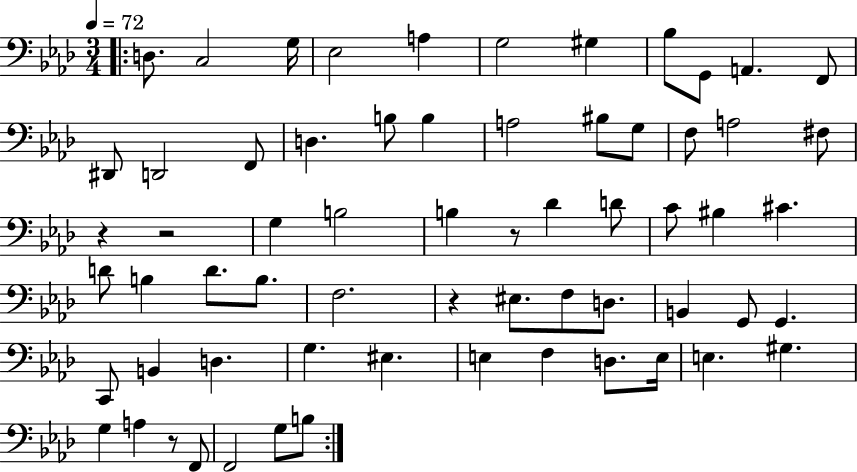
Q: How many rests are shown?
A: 5